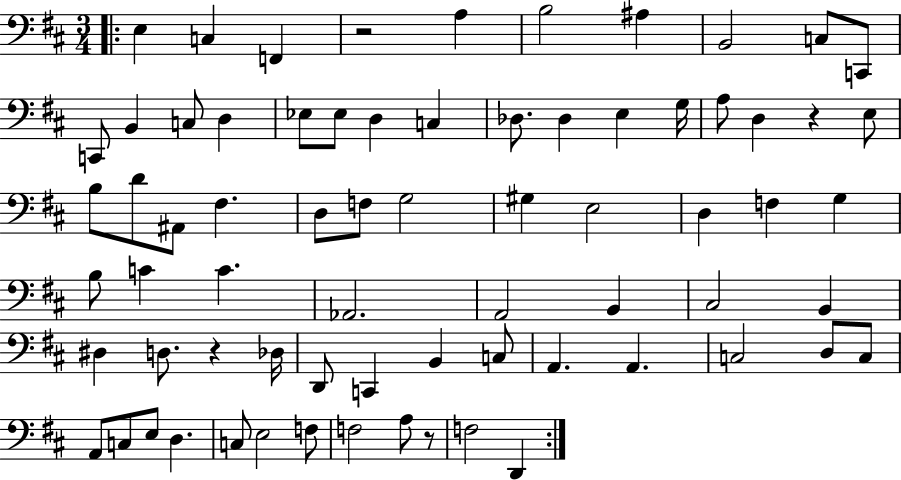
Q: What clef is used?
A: bass